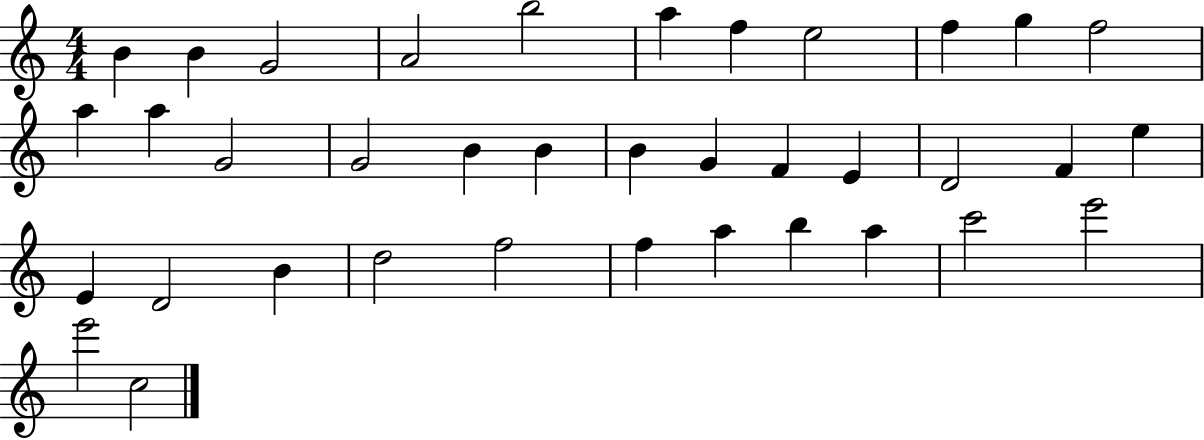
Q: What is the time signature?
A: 4/4